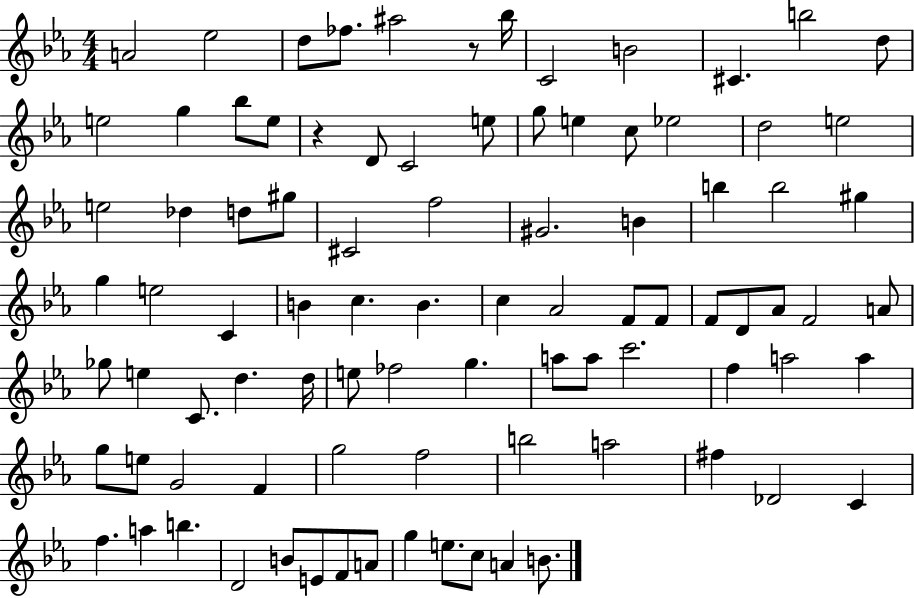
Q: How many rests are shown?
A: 2